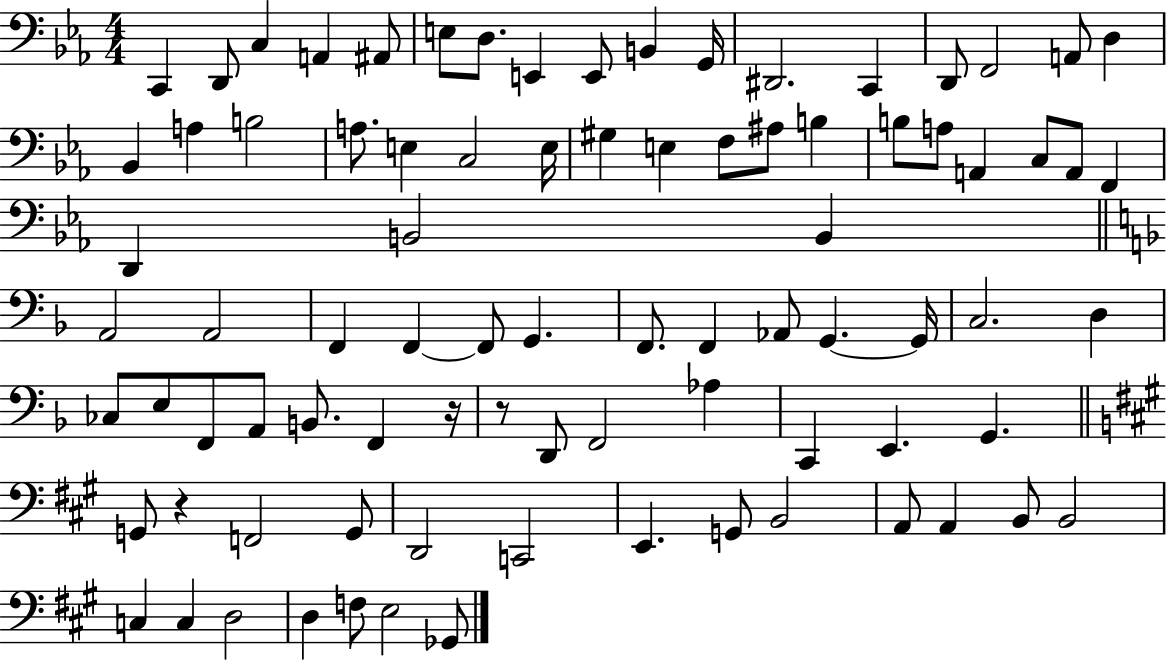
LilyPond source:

{
  \clef bass
  \numericTimeSignature
  \time 4/4
  \key ees \major
  c,4 d,8 c4 a,4 ais,8 | e8 d8. e,4 e,8 b,4 g,16 | dis,2. c,4 | d,8 f,2 a,8 d4 | \break bes,4 a4 b2 | a8. e4 c2 e16 | gis4 e4 f8 ais8 b4 | b8 a8 a,4 c8 a,8 f,4 | \break d,4 b,2 b,4 | \bar "||" \break \key f \major a,2 a,2 | f,4 f,4~ f,8 g,4. | f,8. f,4 aes,8 g,4.~ g,16 | c2. d4 | \break ces8 e8 f,8 a,8 b,8. f,4 r16 | r8 d,8 f,2 aes4 | c,4 e,4. g,4. | \bar "||" \break \key a \major g,8 r4 f,2 g,8 | d,2 c,2 | e,4. g,8 b,2 | a,8 a,4 b,8 b,2 | \break c4 c4 d2 | d4 f8 e2 ges,8 | \bar "|."
}